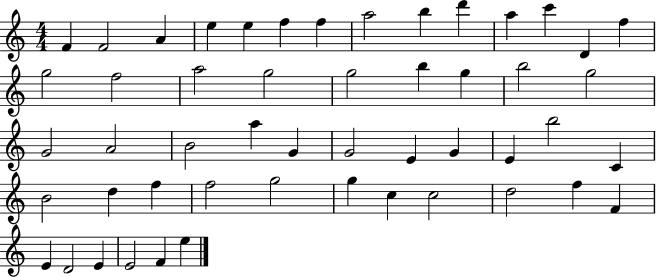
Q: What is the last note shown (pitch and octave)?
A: E5